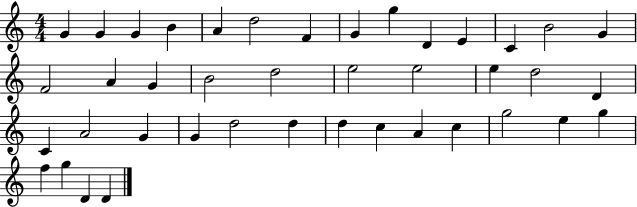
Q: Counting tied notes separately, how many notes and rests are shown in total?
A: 41